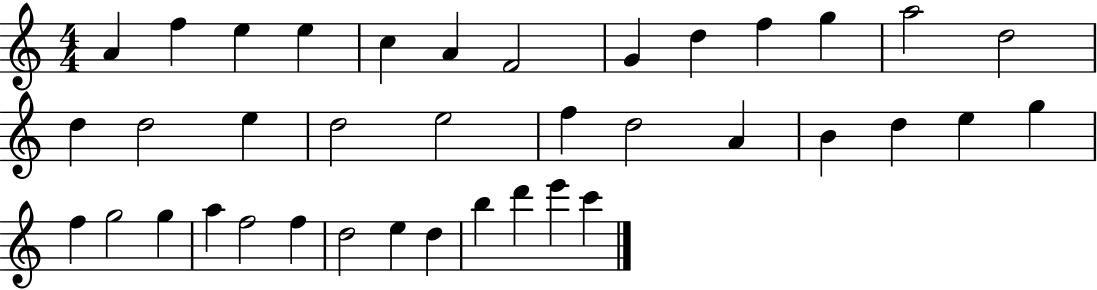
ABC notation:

X:1
T:
M:4/4
L:1/8
K:C
A2 f2 e2 e2 | c2 A2 F4 | G2 d2 f2 g2 | a4 d4 |
d2 d4 e2 | d4 e4 | f2 d4 A2 | B2 d2 e2 g2 |
f2 g4 g2 | a2 f4 f2 | d4 e2 d2 | b2 d'2 e'2 c'2 |]